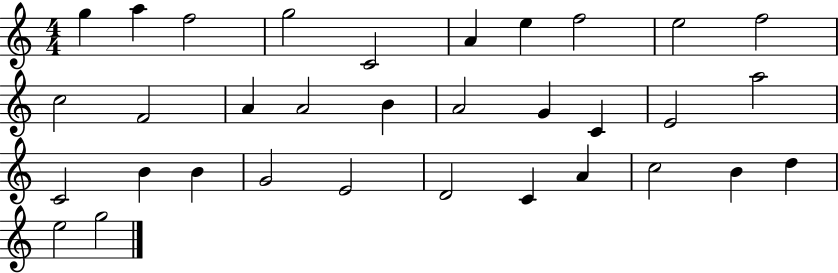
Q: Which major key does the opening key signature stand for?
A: C major